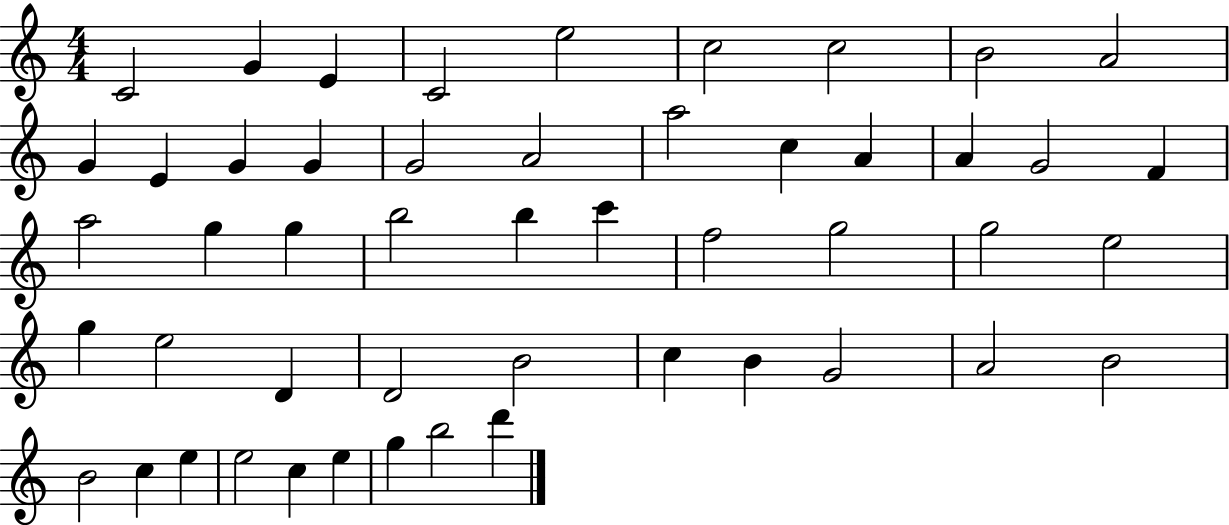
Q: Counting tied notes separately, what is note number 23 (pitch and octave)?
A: G5